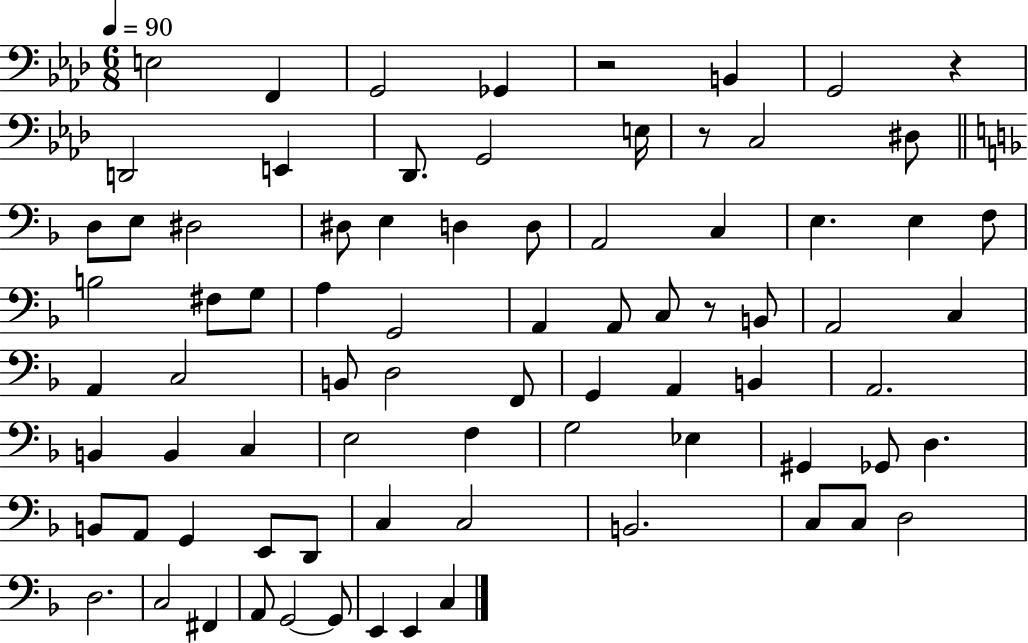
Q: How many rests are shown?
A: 4